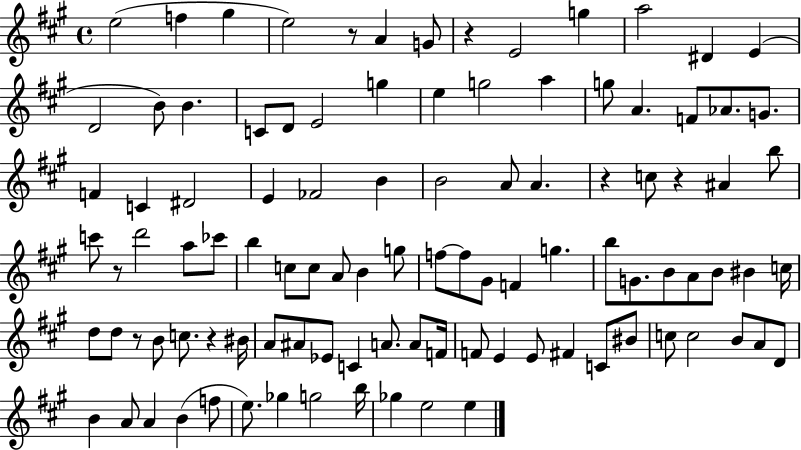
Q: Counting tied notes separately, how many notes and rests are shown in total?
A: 102